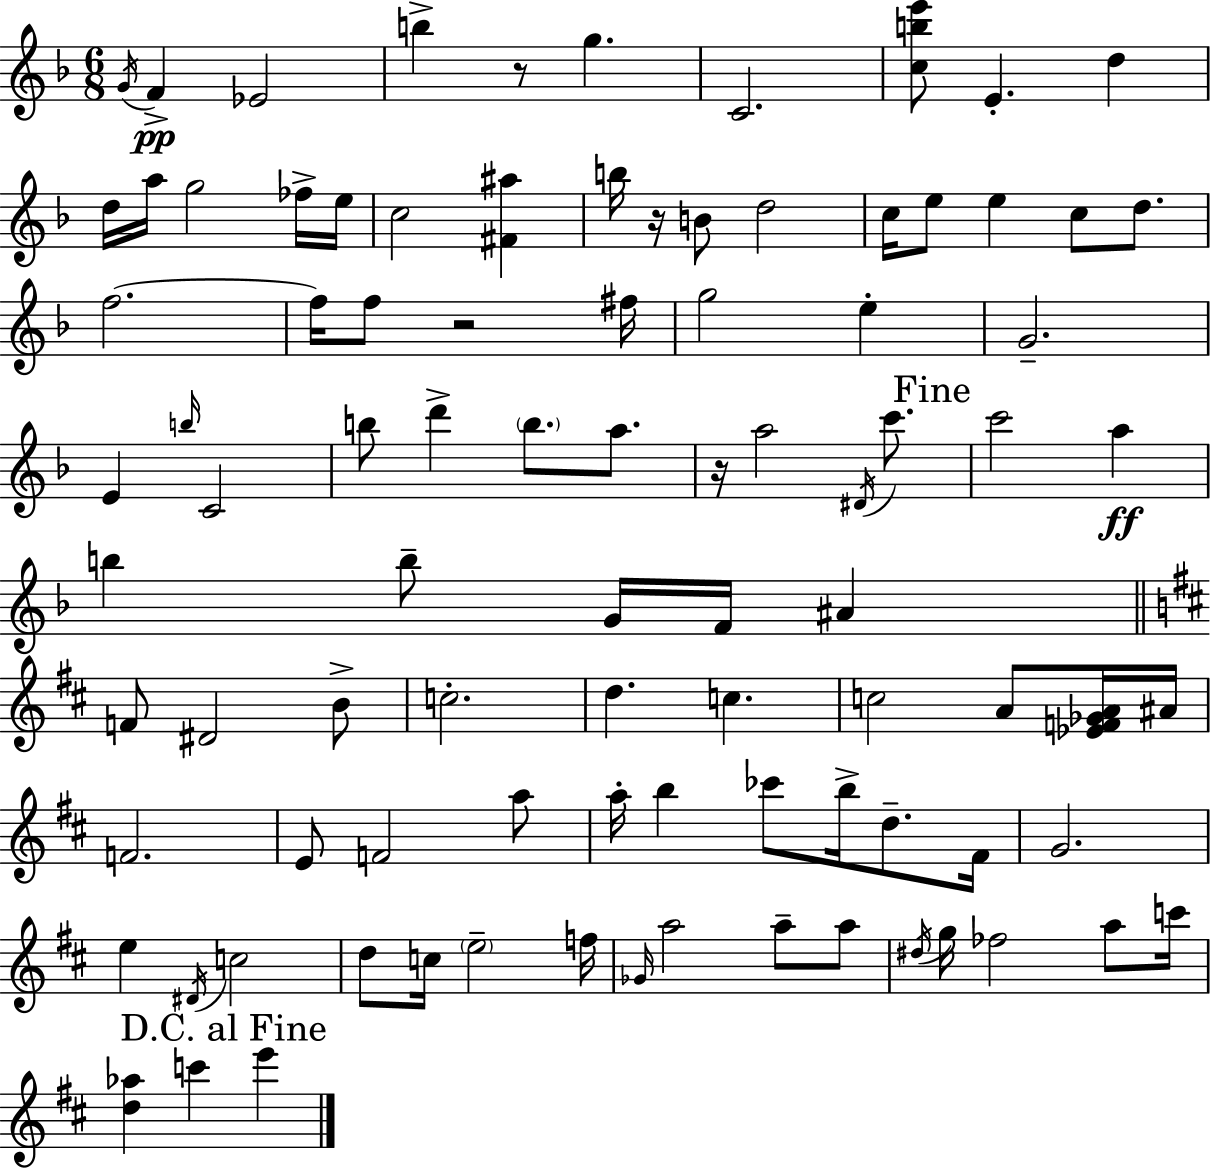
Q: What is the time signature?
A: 6/8